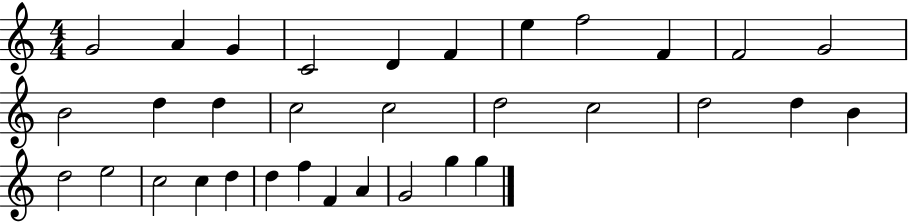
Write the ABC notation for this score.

X:1
T:
M:4/4
L:1/8
K:C
G4 A2 G2 | C4 D2 F2 | e2 f4 F2 | F4 G4 |
B4 d2 d2 | c4 c4 | d4 c4 | d4 d2 B2 |
d4 e4 | c4 c2 d2 | d2 f2 F2 A2 | G4 g2 g2 |]